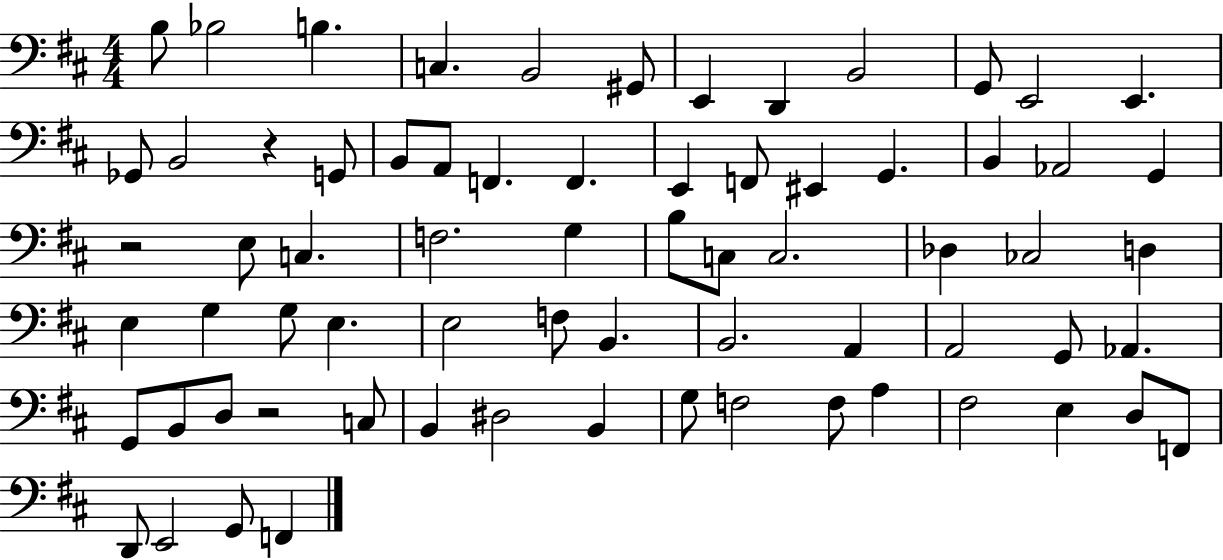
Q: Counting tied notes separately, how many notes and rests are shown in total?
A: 70